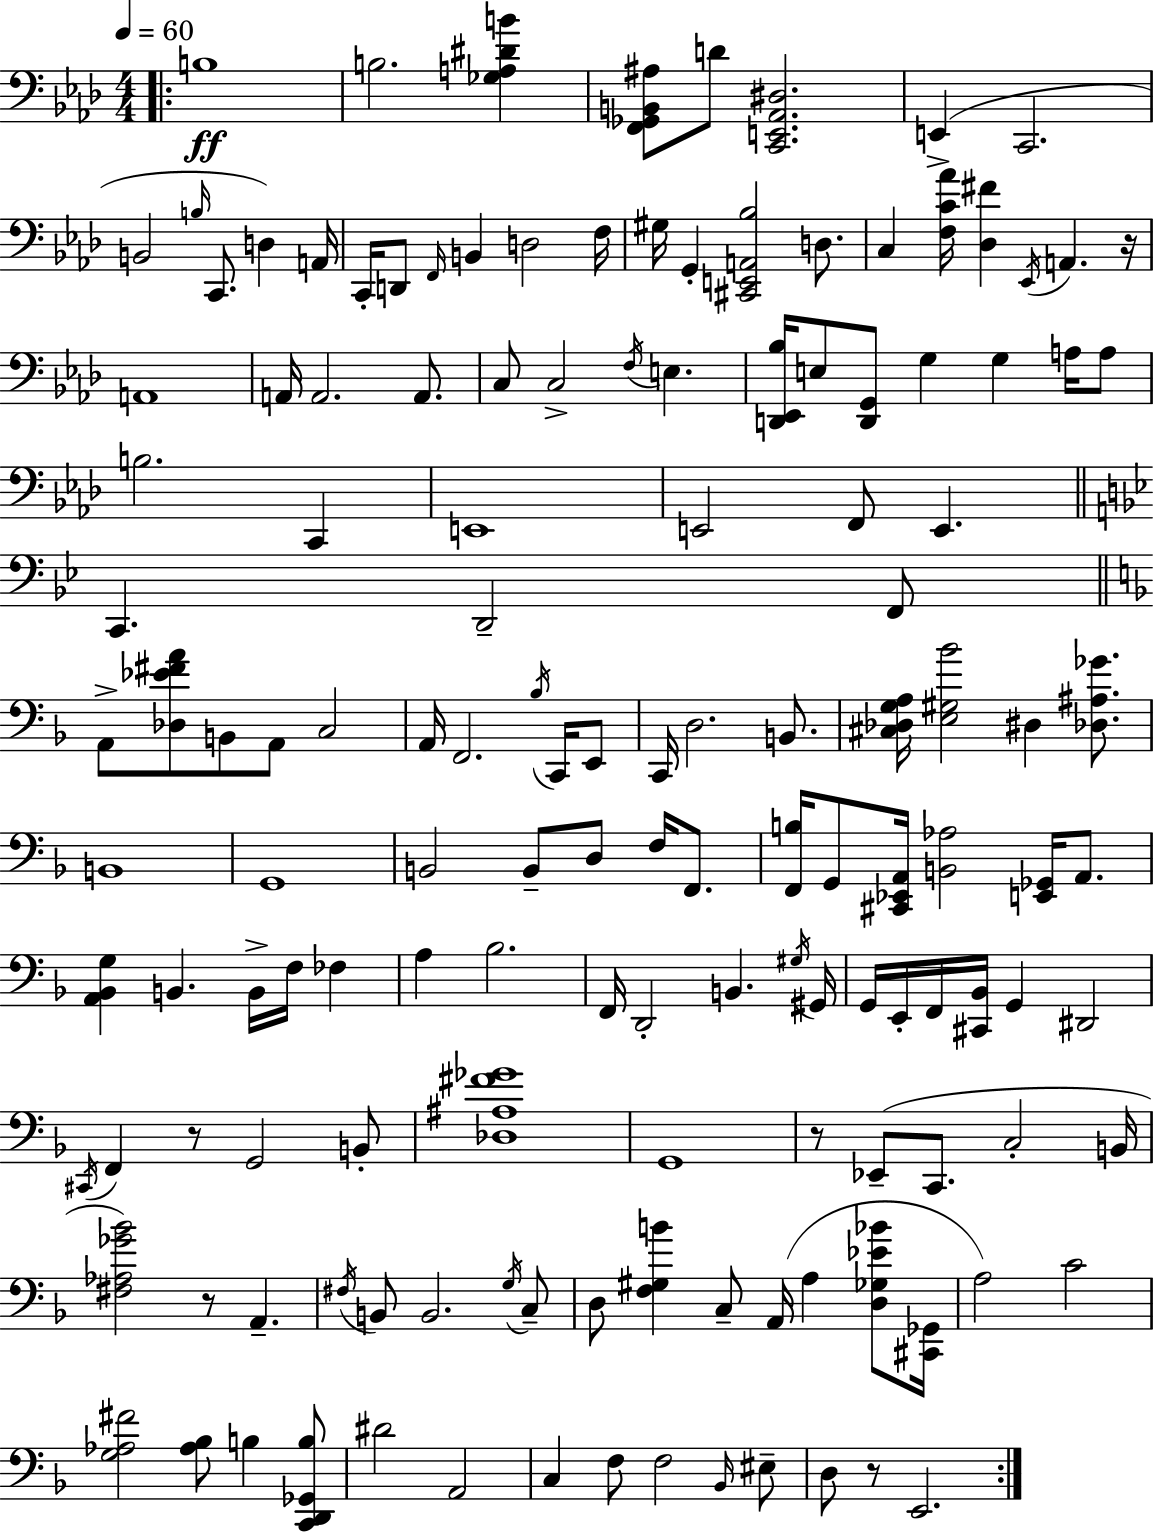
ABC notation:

X:1
T:
M:4/4
L:1/8
Q:1/4=60
K:Fm clef=bass
|: !ff!=B,8 | =B,6 [_G,=A,^D=B]2 | [F,,_G,,=B,,^A,] =D [C,,=E,,_A,,^D,]6 | (!accent!=E,,2 C,,6 |
=B,,4 {=B,/2} C,,3/2 =D,2) =A,,/2 | .C,,/2 =D,, {F,,/2} =B,,2 =D,4 F,/2 | ^G,/2 .=G,,2 [^C,,=E,,=A,,B,]4 =D,3/2 | C,2 [F,CA]/2 [D,^F]2 {/E,,/2} =A,,3 z/2 |
=A,,8 | =A,,/2 =A,,6 =A,,3/2 | C, !accent!C,4 {/F,/2} =E,3 | [=D,,E,,B,]/2 =E, [=D,,G,,] G,2 G,2 =A,/2 =A, |
=B,6 C,,2 | =E,,8 | =E,,4 F,, =E,,3 ||
K:Gm clef=bass
C,,3 !tenuto!D,,4 F,, ||
K:F clef=bass
!accent!A,, [_D,_E^FA] =B,, A,, C,4 | A,,/2 F,,6 {/B,/2} C,,/2 E,, | C,,/2 D,6 =B,,3/2 | [^C,_D,G,A,]/2 [E,^G,B]4 ^D,2 [_D,^A,_G]3/2 |
=B,,8 | G,,8 | =B,,4 !tenuto!=B,, D, F,/2 F,,3/2 | [F,,=B,]/2 G,, [^C,,_E,,A,,]/2 [=B,,_A,]4 [=E,,_G,,]/2 =A,,3/2 |
[A,,B,,G,]2 =B,,3 !accent!=B,,/2 F,/2 _F,2 | A,2 B,6 | F,,/2 .D,,4 =B,,3 {/^G,/2} ^G,,/2 | G,,/2 .E,,/2 F,,/2 [^C,,B,,]/2 G,,2 ^D,,4 |
{/^C,,/2} F,,2 z G,,4 .=B,, | [_D,^A,^F_G]8 | G,,8 | z (!tenuto!_E,, C,,3/2 .C,4 =B,,/2 |
[^F,_A,_GB]4) z !tenuto!=A,,3 | {/^F,/2} =B,, =B,,6 {/G,/2} !tenuto!C, | D, [F,^G,=B]2 !tenuto!C, (A,,/2 A,2 [D,_G,_E_B] [^C,,_G,,]/2 | A,4) C4 |
[G,_A,^F]4 [_A,B,] =B,2 [C,,D,,_G,,=B,] | ^D4 A,,4 | C,2 F, F,4 {B,,/2} !tenuto!^E, | D, z E,,6 :|